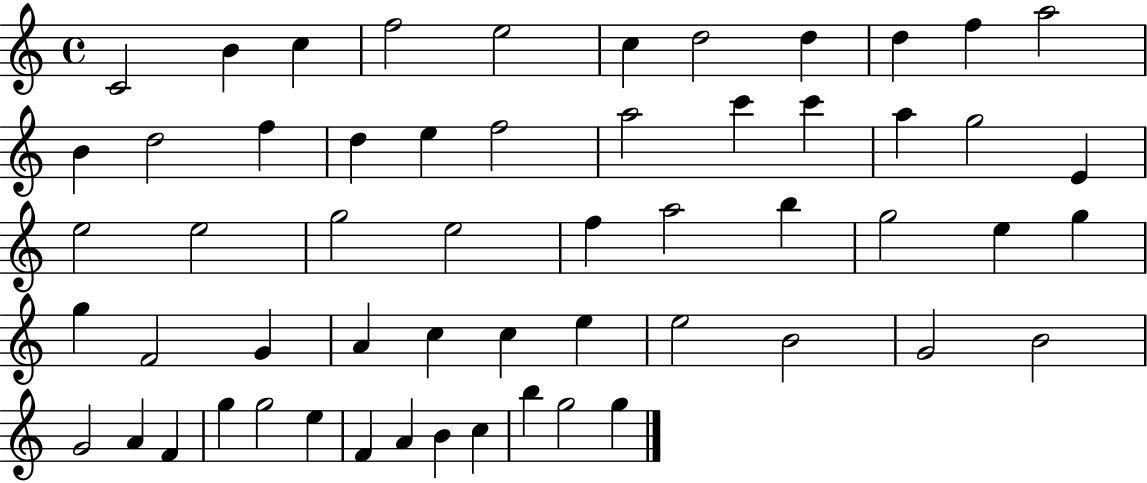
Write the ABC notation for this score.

X:1
T:
M:C
L:1/8
K:C
C4 B2 c2 | f4 e4 | c2 d4 d2 | d2 f2 a4 |
B2 d4 f2 | d2 e2 f4 | a4 c'2 c'2 | a2 g4 E2 |
e4 e4 | g4 e4 | f2 a4 b2 | g4 e2 g2 |
g2 F4 G2 | A2 c2 c2 e2 | e4 B4 | G4 B4 |
G4 A2 F2 | g2 g4 e2 | F2 A2 B2 c2 | b2 g4 g2 |]